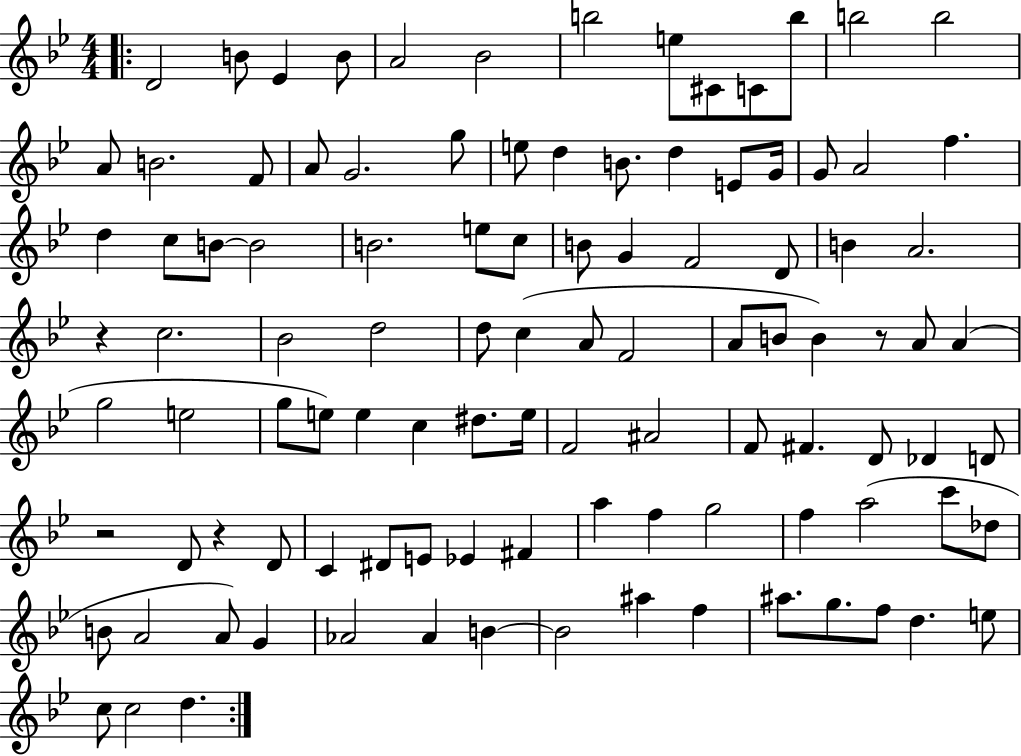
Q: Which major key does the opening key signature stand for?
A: Bb major